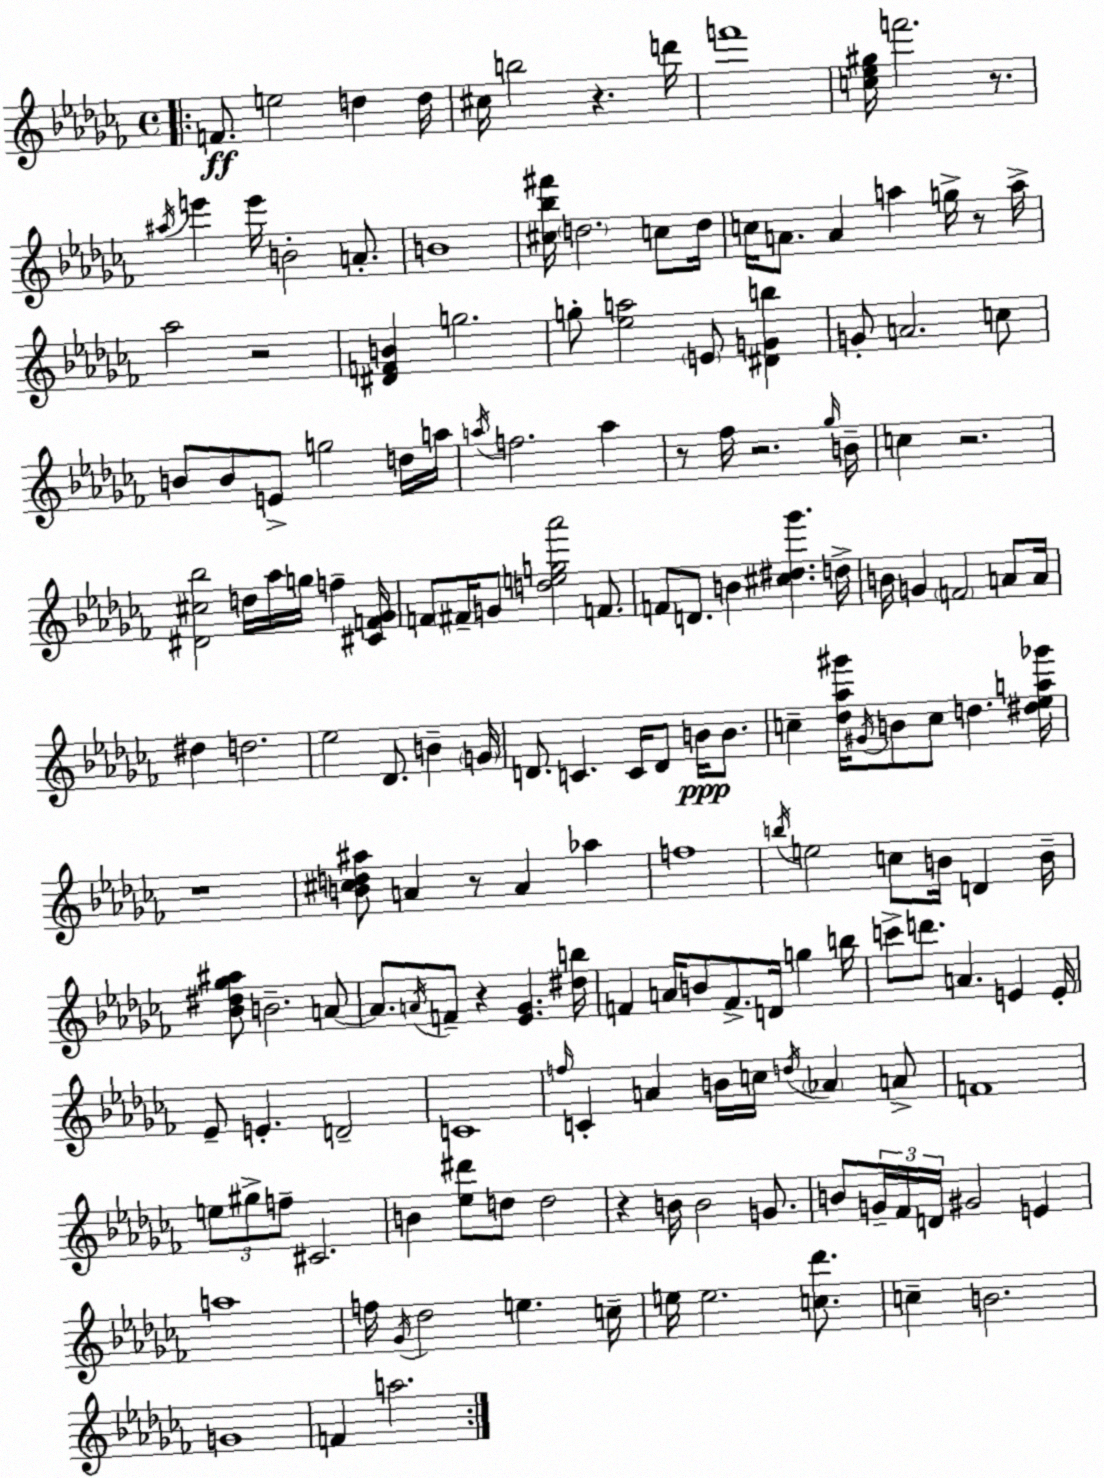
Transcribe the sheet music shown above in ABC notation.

X:1
T:
M:C
L:1/8
K:Abm
|: !ff!=F3/2 =e4 =d2 =d/2 | ^c/2 =b4 z3 =d'/2 | =f'8 | [=ce^g]/2 =f'6 z3/2 |
{/^a/2} =e'2 =e'/2 .=B4 .=A3/2 | =B8 | [^cb^f']/2 =d6 =c =d/2 | =c/2 =A3/2 =A2 =a2 !accent!=g/2 z !accent!=a/2 |
a4 z4 | [^D=F=B]2 =g6 | .=g [e=a]4 =E [^D=G=b]2 | .=G =A6 =c |
=B =B !accent!=E =g4 =d/2 =a/2 | {/=a/2} =f6 =a2 | z f/2 z6 {g/2} !tenuto!=B/2 | =c2 z6 |
[^D^cb]4 =d/2 a/2 =g/2 !tenuto!=f2 [^C=F_G]/2 | =F !tenuto!^F/2 =G [=d=e=ga']4 =F3/2 | =F =D3/2 =B2 [^c^dg']3 !accent!=d/2 | =B/2 =G2 =F4 =A =A/2 |
^d2 =d6 | e4 D3/2 !tenuto!=B2 =G/2 | =D3/2 =C3 =C/2 =D !ppp!=B/2 =B3/2 | !tenuto!=c2 [da^g']/2 {/^G/2} =B =c =d3 [^de=a_g']/2 |
z8 | [=B^c=d^a] =A2 z =A2 _a2 | =f8 | {/=b/2} =e4 =c =B/2 =D2 !tenuto!=B/2 |
[B^dg^a] !tenuto!=B6 =A- | =A3/2 {/=A/2} !tenuto!=F z2 [EG]3 [^d=b]/2 | =F2 =A/2 =B !accent!=F3/2 =D/2 =g2 =b/2 | !accent!=c' =d'3/2 =A3 =E2 .=E/2 |
!tenuto!E .=E3 !tenuto!=D4 | =C8 | {=f/2} .=C2 =A2 =B/2 =c/2 {/=d/2} _A2 !accent!=A | =F8 |
(3=e !accent!^g !tenuto!=f ^C6 | =B2 [e^d'] =d =d4 | z2 =B/2 =B4 =G3/2 | =B (3!tenuto!=G/2 F/2 =D/2 ^G4 =E2 |
=a8 | =f/2 {/G/2} d4 =e3 !tenuto!=c/2 | =e/2 =e6 [=cd']3/2 | !tenuto!=c2 =B6 |
=G8 | =F2 =a6 :|